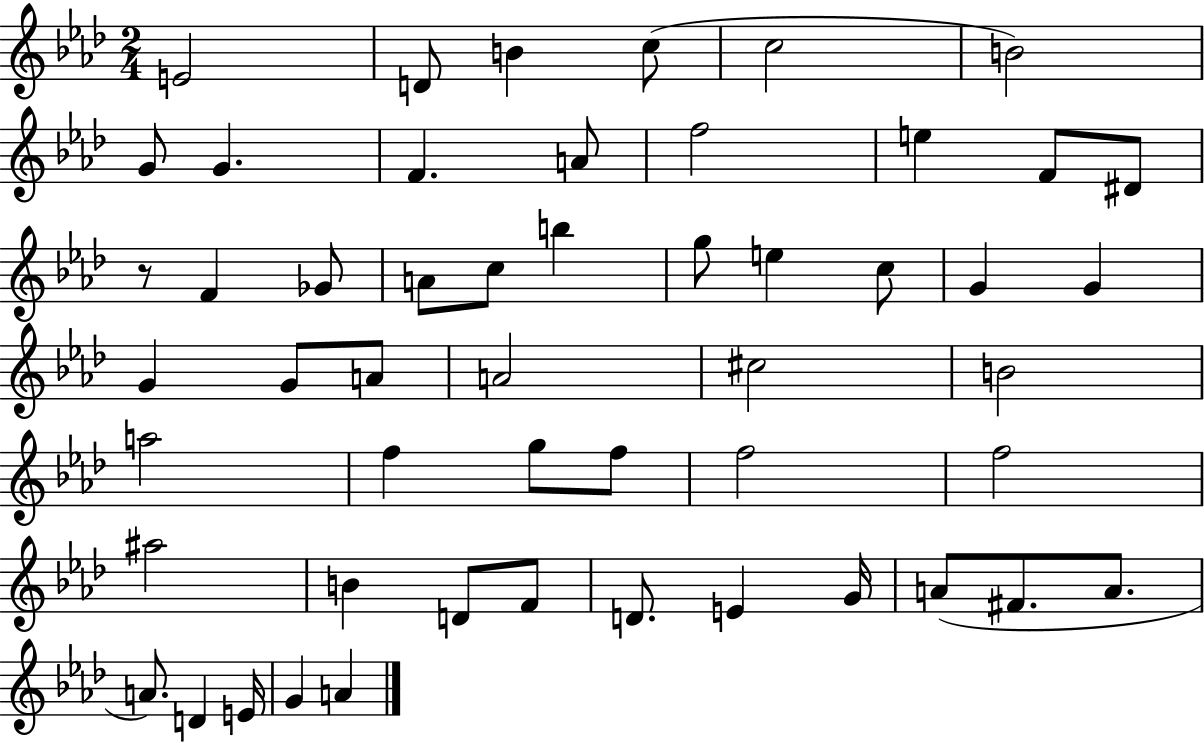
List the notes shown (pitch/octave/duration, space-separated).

E4/h D4/e B4/q C5/e C5/h B4/h G4/e G4/q. F4/q. A4/e F5/h E5/q F4/e D#4/e R/e F4/q Gb4/e A4/e C5/e B5/q G5/e E5/q C5/e G4/q G4/q G4/q G4/e A4/e A4/h C#5/h B4/h A5/h F5/q G5/e F5/e F5/h F5/h A#5/h B4/q D4/e F4/e D4/e. E4/q G4/s A4/e F#4/e. A4/e. A4/e. D4/q E4/s G4/q A4/q